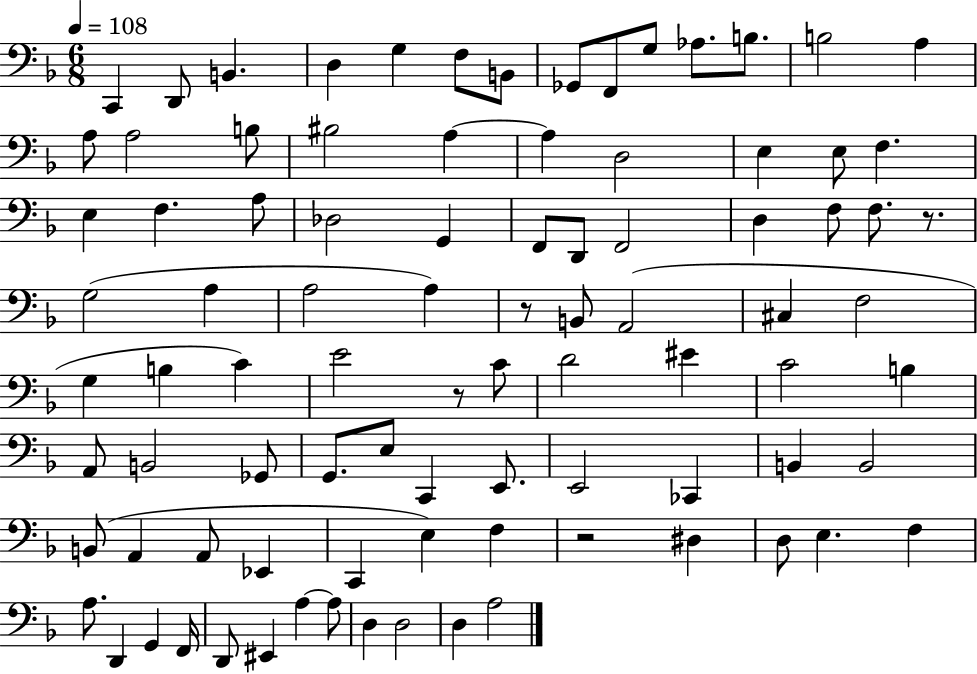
{
  \clef bass
  \numericTimeSignature
  \time 6/8
  \key f \major
  \tempo 4 = 108
  c,4 d,8 b,4. | d4 g4 f8 b,8 | ges,8 f,8 g8 aes8. b8. | b2 a4 | \break a8 a2 b8 | bis2 a4~ | a4 d2 | e4 e8 f4. | \break e4 f4. a8 | des2 g,4 | f,8 d,8 f,2 | d4 f8 f8. r8. | \break g2( a4 | a2 a4) | r8 b,8 a,2( | cis4 f2 | \break g4 b4 c'4) | e'2 r8 c'8 | d'2 eis'4 | c'2 b4 | \break a,8 b,2 ges,8 | g,8. e8 c,4 e,8. | e,2 ces,4 | b,4 b,2 | \break b,8( a,4 a,8 ees,4 | c,4 e4) f4 | r2 dis4 | d8 e4. f4 | \break a8. d,4 g,4 f,16 | d,8 eis,4 a4~ a8 | d4 d2 | d4 a2 | \break \bar "|."
}